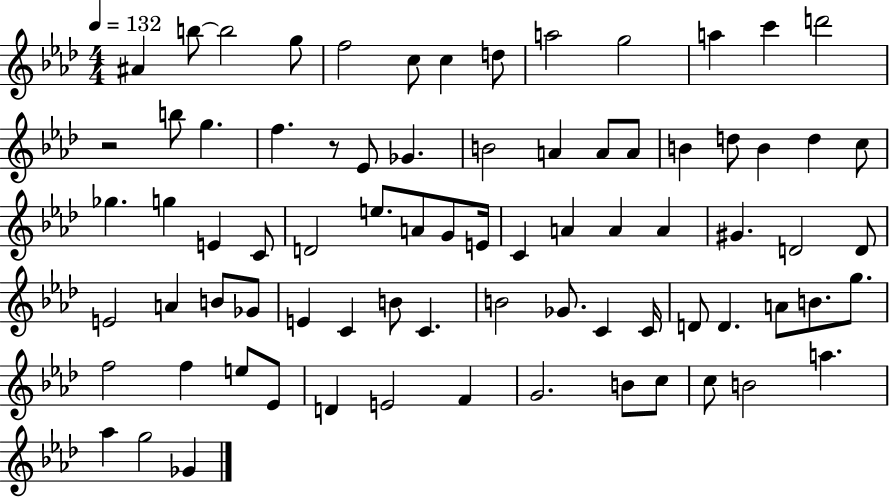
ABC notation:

X:1
T:
M:4/4
L:1/8
Q:1/4=132
K:Ab
^A2 =b- =b4 g | f4 c c2 =d | =a4 g4 | =a2 c'2 =d'4 |
z4 =b g3 | f3 z E _G3 | =B4 =A2 =A =A | =B2 =d =B2 =d2 c |
_g3 =g2 =E2 C | =D4 =e3/2 =A G =E/2 | C2 =A2 =A2 =A2 | ^G3 =D4 =D |
=E4 =A2 =B _G | =E2 C2 =B C3 | =B4 _G3/2 C2 C/2 | =D =D3 =A =B3/2 g3/2 |
f4 f2 =e _E | =D2 =E4 F2 | G6 =B c | c =B4 =a3 |
a2 g4 _G2 |]